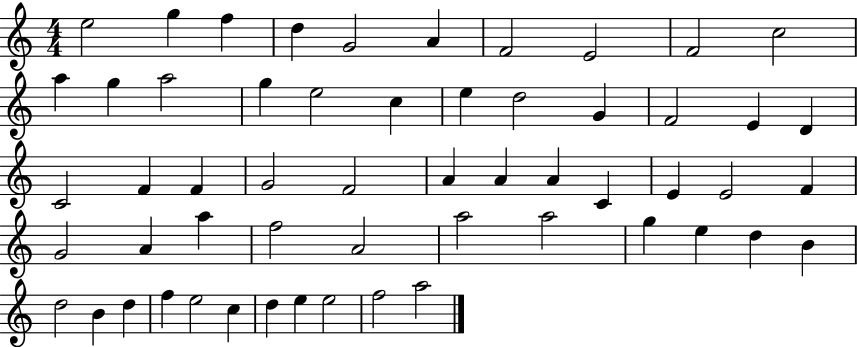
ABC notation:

X:1
T:
M:4/4
L:1/8
K:C
e4 g2 f2 | d2 G4 A2 | F4 E4 | F4 c4 |
a2 g2 a4 | g2 e4 c2 | e2 d4 G2 | F4 E2 D2 |
C4 F2 F2 | G4 F4 | A2 A2 A2 C2 | E2 E4 F2 |
G4 A2 a2 | f4 A4 | a4 a4 | g2 e2 d2 B2 |
d4 B2 d2 | f2 e4 c2 | d2 e2 e4 | f4 a4 |]